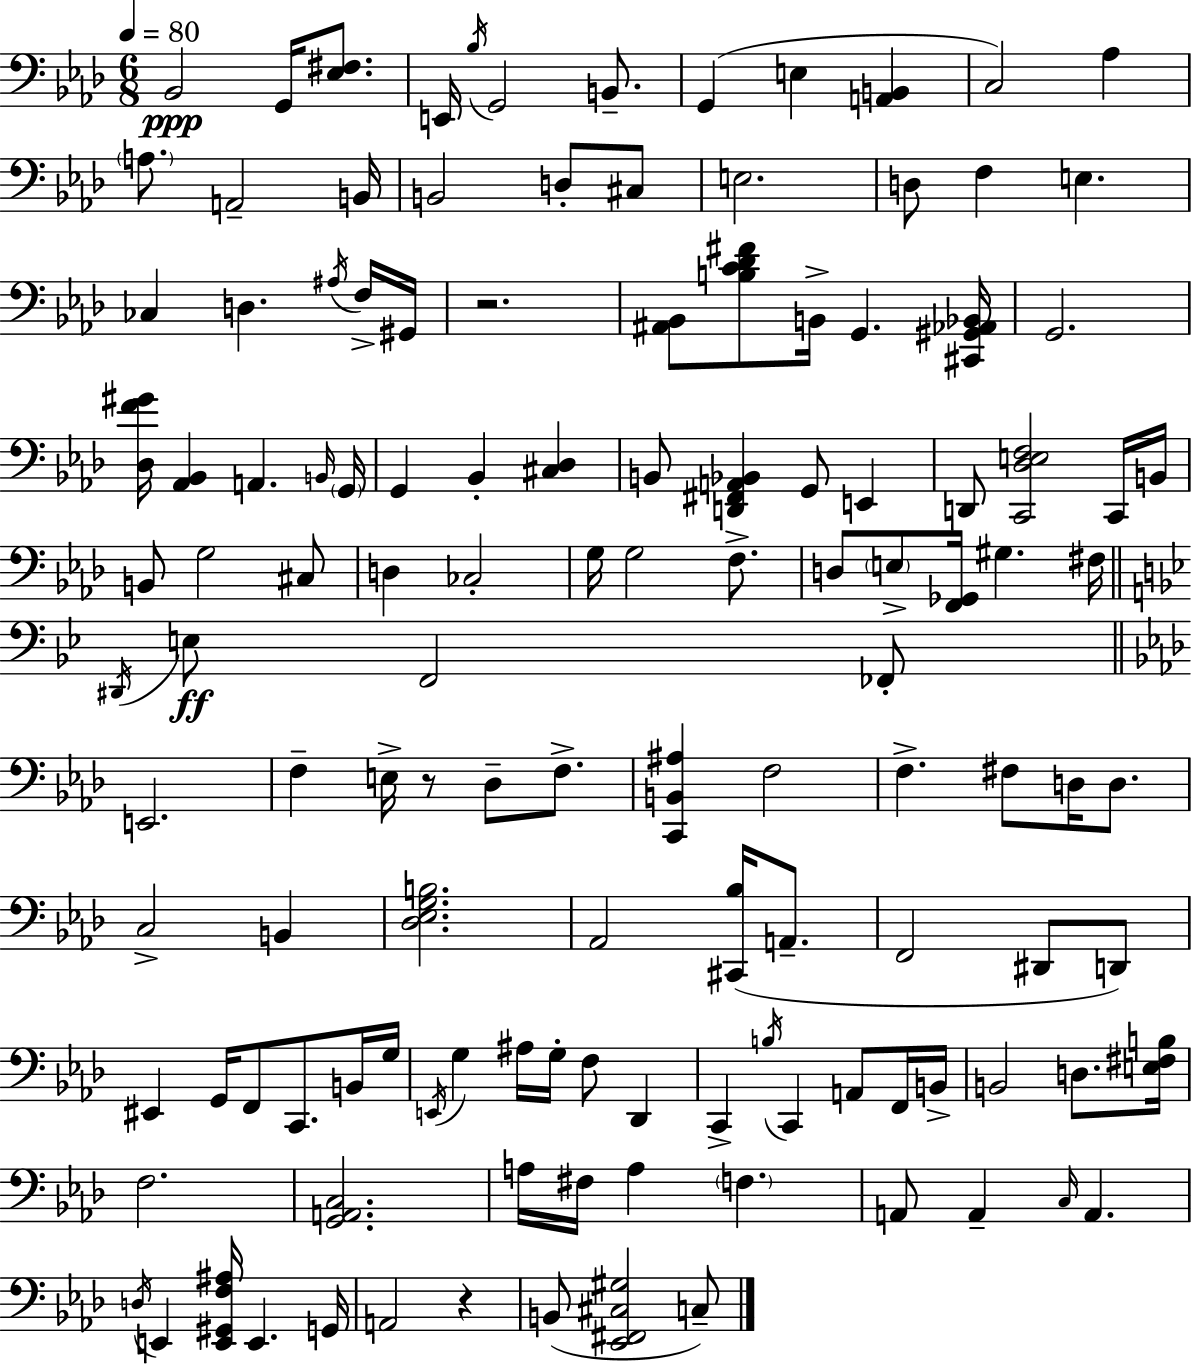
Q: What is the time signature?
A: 6/8